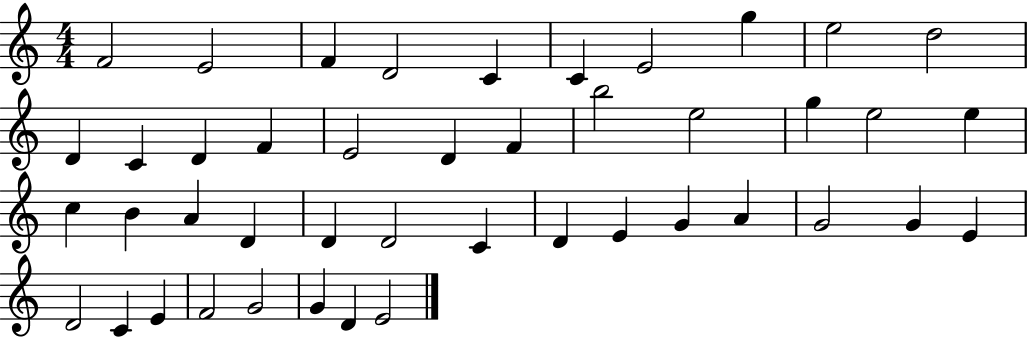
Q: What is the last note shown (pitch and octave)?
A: E4